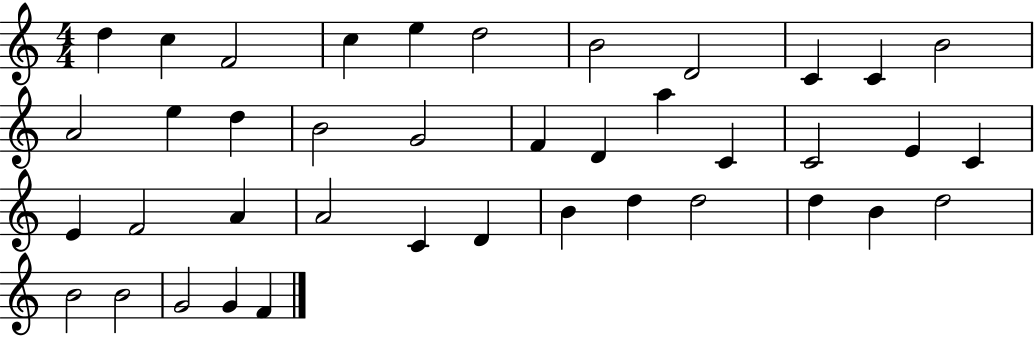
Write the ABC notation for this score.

X:1
T:
M:4/4
L:1/8
K:C
d2 c2 F4 | c2 e2 d4 | B4 D4 | C2 C2 B4 |
A4 e2 d2 | B4 G4 | F2 D2 a2 C2 | C4 E2 C2 |
E2 F4 A2 | A4 C2 D2 | B2 d2 d4 | d2 B2 d4 |
B4 B4 | G4 G2 F2 |]